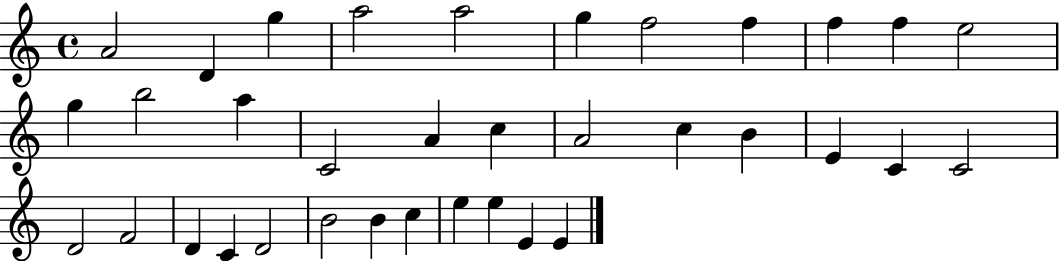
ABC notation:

X:1
T:
M:C
L:1/8
K:C
A4 D2 g2 | a4 a4 | g2 f4 f2 | f2 f2 e4 |
g2 b4 a2 | C4 A2 c2 | A4 c2 B2 | E2 C2 C4 |
D4 F4 | D2 C2 D4 | B4 B2 c2 | e2 e2 E2 E2 |]